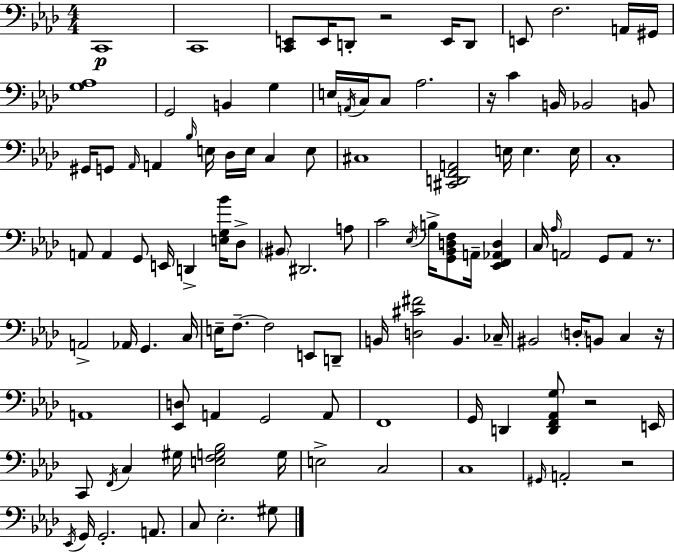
{
  \clef bass
  \numericTimeSignature
  \time 4/4
  \key aes \major
  c,1\p | c,1 | <c, e,>8 e,16 d,8-. r2 e,16 d,8 | e,8 f2. a,16 gis,16 | \break <g aes>1 | g,2 b,4 g4 | e16 \acciaccatura { a,16 } c16 c8 aes2. | r16 c'4 b,16 bes,2 b,8 | \break gis,16 g,8 \grace { aes,16 } a,4 \grace { bes16 } e16 des16 e16 c4 e8 | cis1 | <cis, d, f, a,>2 e16 e4. e16 | c1-. | \break a,8 a,4 g,8 e,16 d,4-> <e g bes'>16 des8-> | \parenthesize bis,8 dis,2. a8 | c'2 \acciaccatura { ees16 } b16-> <g, bes, d f>8 a,16-- <ees, f, aes, d>4 | c16 \grace { aes16 } a,2 g,8 a,8 r8. | \break a,2-> aes,16 g,4. c16 | e16-- f8.--~ f2 e,8 d,8-- | b,16 <d cis' fis'>2 b,4. ces16-- | bis,2 \parenthesize d16-. b,8 c4 r16 | \break a,1 | <ees, d>8 a,4 g,2 a,8 | f,1 | g,16 d,4 <d, f, aes, g>8 r2 e,16 | \break c,8 \acciaccatura { f,16 } c4 gis16 <e f g bes>2 g16 | e2-> c2 | c1 | \grace { gis,16 } a,2-. r2 | \break \acciaccatura { ees,16 } g,16 g,2.-. a,8. | c8 ees2.-. gis8 | \bar "|."
}